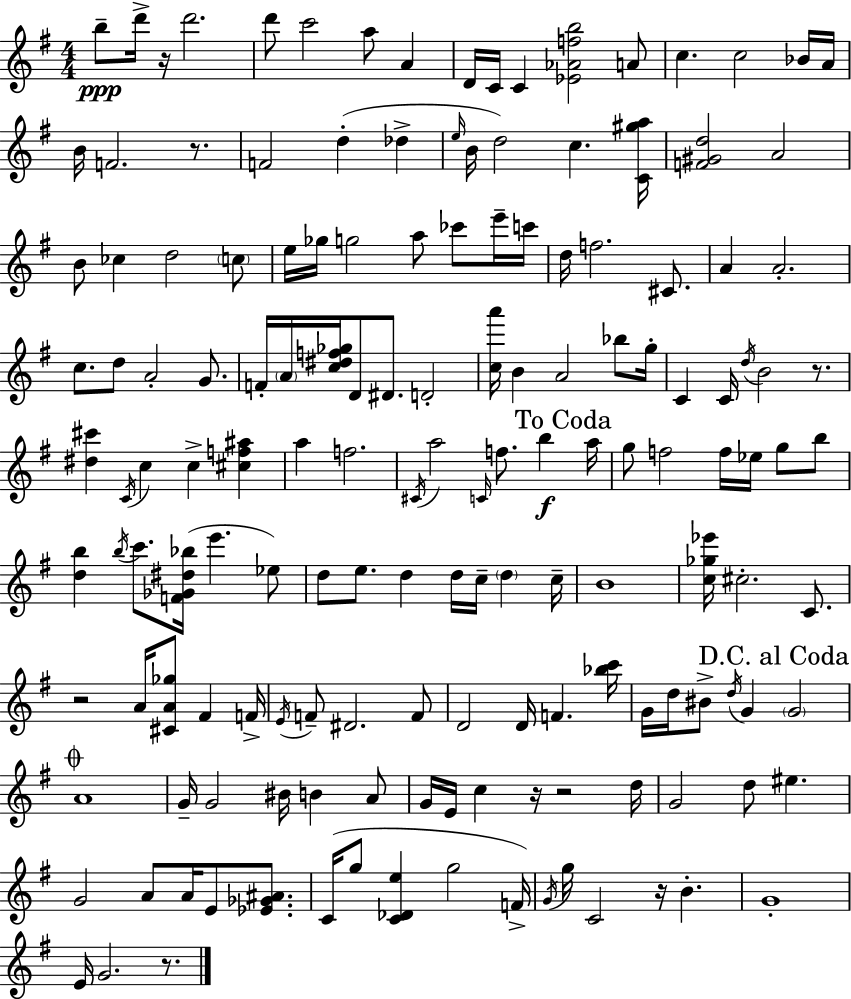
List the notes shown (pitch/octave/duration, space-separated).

B5/e D6/s R/s D6/h. D6/e C6/h A5/e A4/q D4/s C4/s C4/q [Eb4,Ab4,F5,B5]/h A4/e C5/q. C5/h Bb4/s A4/s B4/s F4/h. R/e. F4/h D5/q Db5/q {E5/s} B4/s D5/h C5/q. [C4,G#5,A5]/s [F4,G#4,D5]/h A4/h B4/e Cb5/q D5/h C5/e E5/s Gb5/s G5/h A5/e Cb6/e E6/s C6/s D5/s F5/h. C#4/e. A4/q A4/h. C5/e. D5/e A4/h G4/e. F4/s A4/s [C5,D#5,F5,Gb5]/s D4/e D#4/e. D4/h [C5,A6]/s B4/q A4/h Bb5/e G5/s C4/q C4/s {D5/s} B4/h R/e. [D#5,C#6]/q {C4/s} C5/q C5/q [C#5,F5,A#5]/q A5/q F5/h. {C#4/s} A5/h {C4/s} F5/e. B5/q A5/s G5/e F5/h F5/s Eb5/s G5/e B5/e [D5,B5]/q {B5/s} C6/e. [F4,Gb4,D#5,Bb5]/s E6/q. Eb5/e D5/e E5/e. D5/q D5/s C5/s D5/q C5/s B4/w [C5,Gb5,Eb6]/s C#5/h. C4/e. R/h A4/s [C#4,A4,Gb5]/e F#4/q F4/s {E4/s} F4/e D#4/h. F4/e D4/h D4/s F4/q. [Bb5,C6]/s G4/s D5/s B#4/e {D5/s} G4/q G4/h A4/w G4/s G4/h B#4/s B4/q A4/e G4/s E4/s C5/q R/s R/h D5/s G4/h D5/e E#5/q. G4/h A4/e A4/s E4/e [Eb4,Gb4,A#4]/e. C4/s G5/e [C4,Db4,E5]/q G5/h F4/s {G4/s} G5/s C4/h R/s B4/q. G4/w E4/s G4/h. R/e.